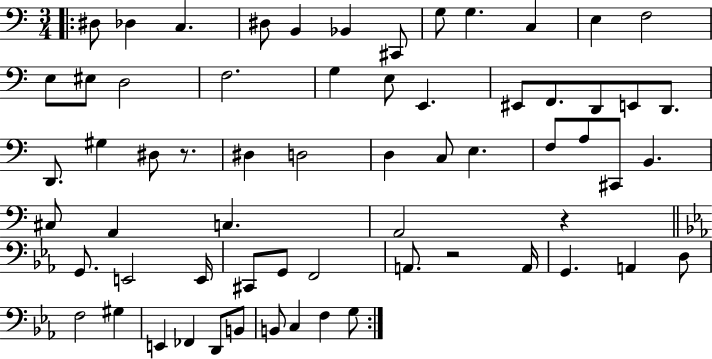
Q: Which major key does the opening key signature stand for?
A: C major